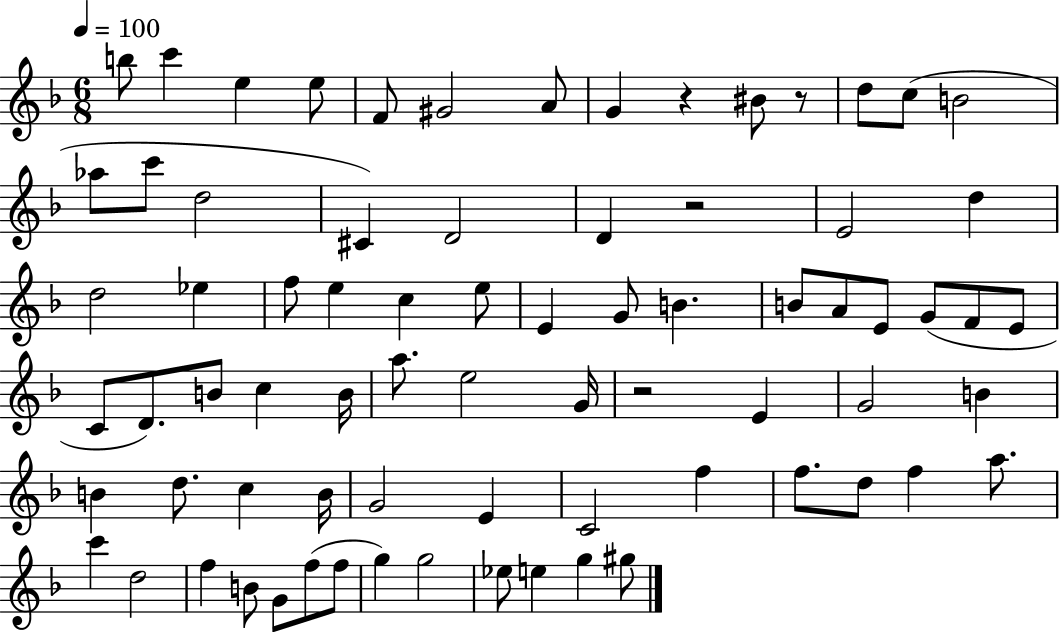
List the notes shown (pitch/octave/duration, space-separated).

B5/e C6/q E5/q E5/e F4/e G#4/h A4/e G4/q R/q B#4/e R/e D5/e C5/e B4/h Ab5/e C6/e D5/h C#4/q D4/h D4/q R/h E4/h D5/q D5/h Eb5/q F5/e E5/q C5/q E5/e E4/q G4/e B4/q. B4/e A4/e E4/e G4/e F4/e E4/e C4/e D4/e. B4/e C5/q B4/s A5/e. E5/h G4/s R/h E4/q G4/h B4/q B4/q D5/e. C5/q B4/s G4/h E4/q C4/h F5/q F5/e. D5/e F5/q A5/e. C6/q D5/h F5/q B4/e G4/e F5/e F5/e G5/q G5/h Eb5/e E5/q G5/q G#5/e